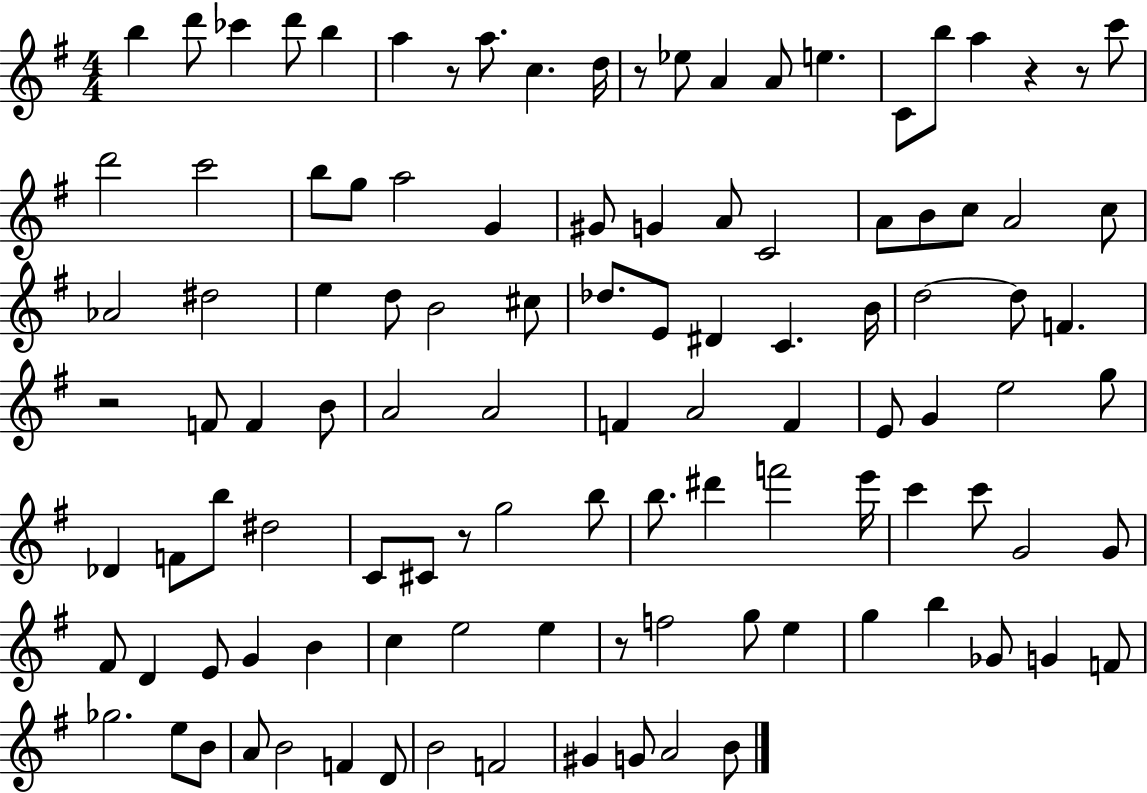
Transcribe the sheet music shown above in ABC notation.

X:1
T:
M:4/4
L:1/8
K:G
b2 d' _c'2 d' b2 | a2 z a3/2 c3 d/2 | z _e A2 A =e3 | C b a2 z2 z c' |
d'4 c'4 | b g a4 G2 | ^G =G2 A C4 | A B c A4 c |
_A4 ^d4 | e2 d B4 ^c | _d3/2 E ^D2 C3 B/2 | d4- d =F3 |
z4 =F =F2 B | A4 A4 | =F2 A4 =F2 | E G2 e4 g |
_D2 =F b ^d4 | C ^C z g4 b | b3/2 ^d'2 =f'4 e'/2 | c'2 c' G4 G |
F D2 E G2 B2 | c2 e4 e2 | z =f4 g e2 | g2 b2 _G =G2 =F |
_g6 e B | A B4 =F2 D | B4 =F4 | ^G2 =G A4 B |]